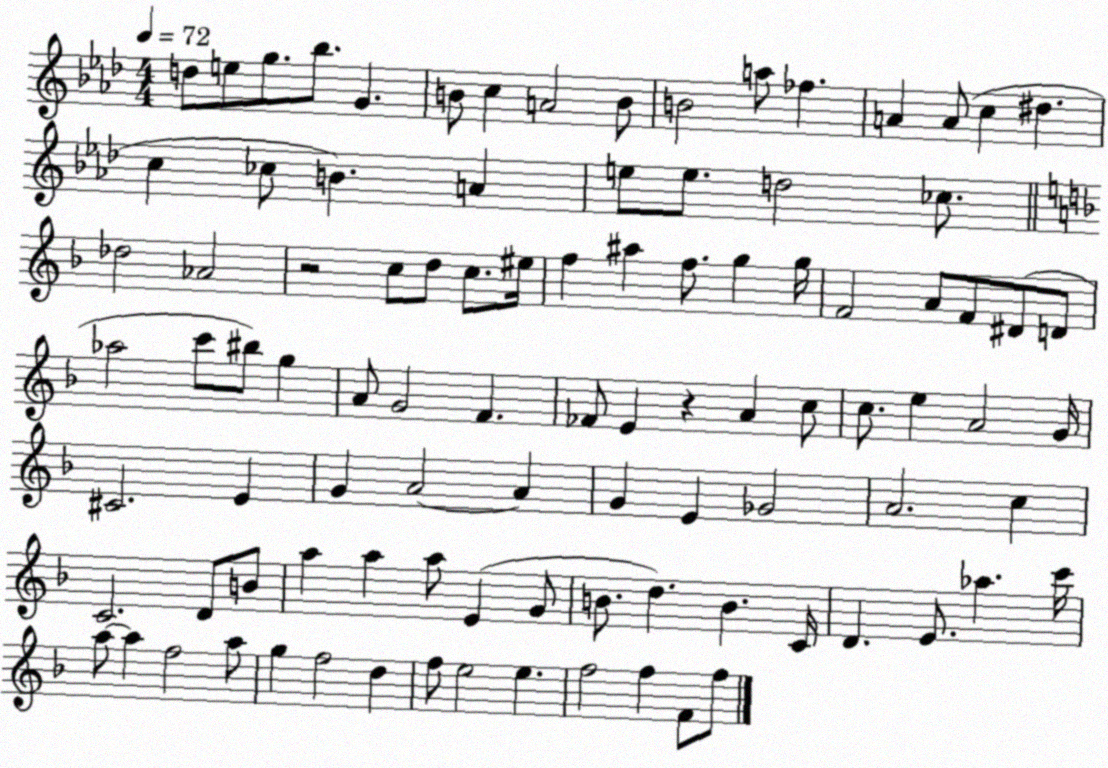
X:1
T:
M:4/4
L:1/8
Q:1/4=72
K:Ab
=d =e g3/2 b3/2 G3 | =B c2 =A4 =B | =B4 =a _f3 | =A2 (=A c2 ^d3 |
c2 _c =B3) =A2 | =e =e3/2 =d4 _c3/2 ||
K:F
_d4 _A4 | z4 c d c3/2 ^e/2 | f2 ^a2 f3/2 g2 g/2 | F4 A F (^D =D |
_a4 c' ^b) g2 | A G4 F3 | _F E2 z2 A2 c | c3/2 e2 A4 G/2 |
^C6 E2 | G2 A4- A2 | G2 E2 _G4 | A6 c2 |
C6 D =B | a2 a2 a (E2 G | =B3/2 d3) =B3 C/2 | D3 E3/2 _a3 c'/2 |
a- a2 f4 a | g2 f4 d2 | f e4 e3 | f4 f2 F f |]